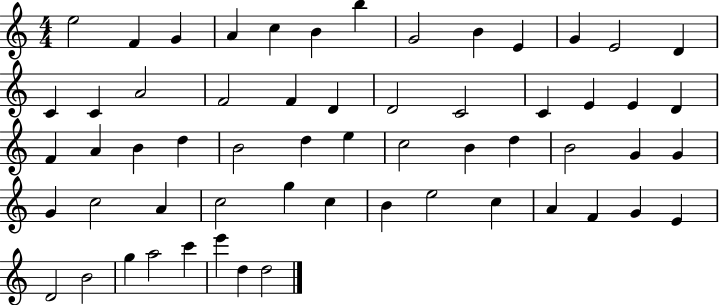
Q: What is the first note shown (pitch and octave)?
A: E5